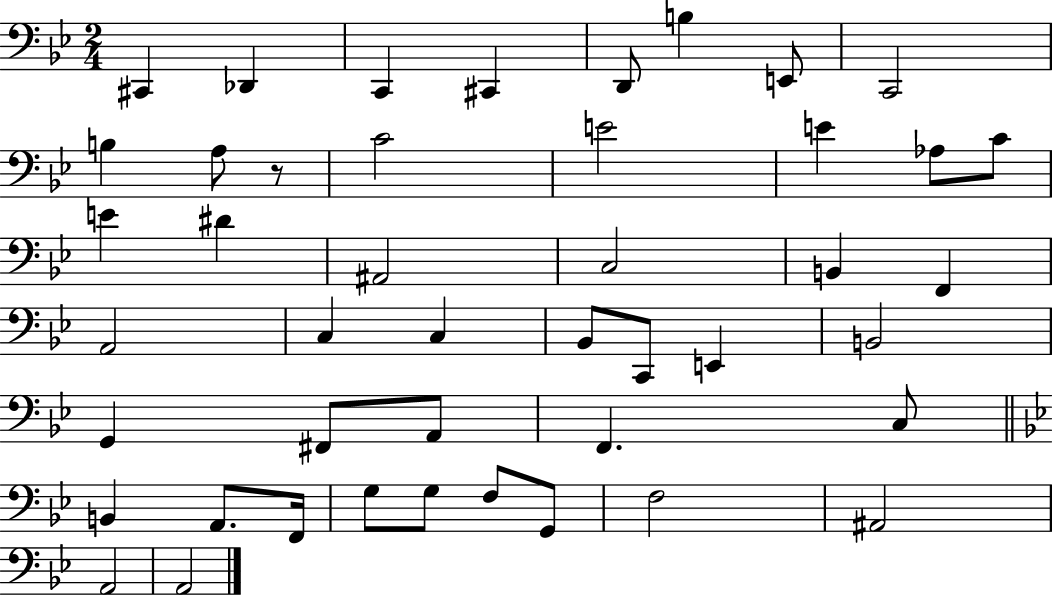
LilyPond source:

{
  \clef bass
  \numericTimeSignature
  \time 2/4
  \key bes \major
  cis,4 des,4 | c,4 cis,4 | d,8 b4 e,8 | c,2 | \break b4 a8 r8 | c'2 | e'2 | e'4 aes8 c'8 | \break e'4 dis'4 | ais,2 | c2 | b,4 f,4 | \break a,2 | c4 c4 | bes,8 c,8 e,4 | b,2 | \break g,4 fis,8 a,8 | f,4. c8 | \bar "||" \break \key bes \major b,4 a,8. f,16 | g8 g8 f8 g,8 | f2 | ais,2 | \break a,2 | a,2 | \bar "|."
}